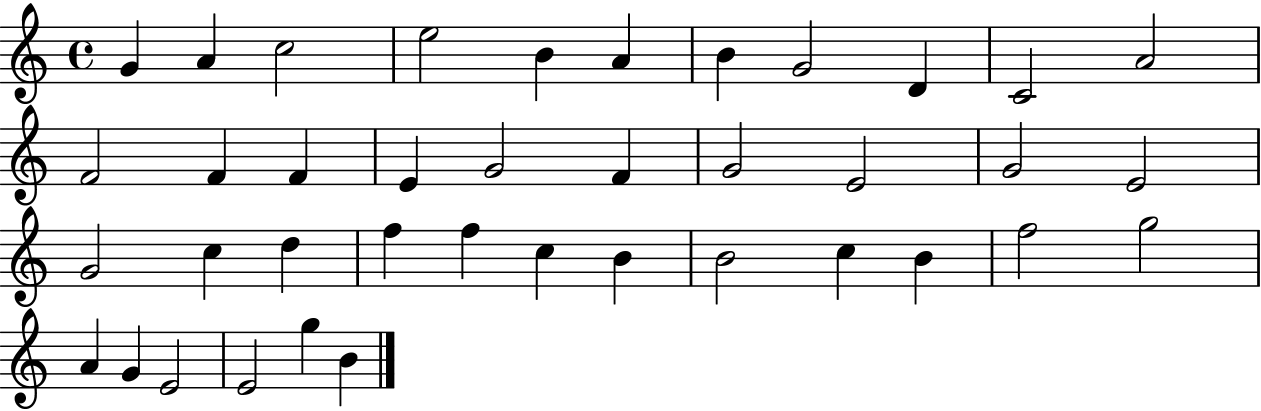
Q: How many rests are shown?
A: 0